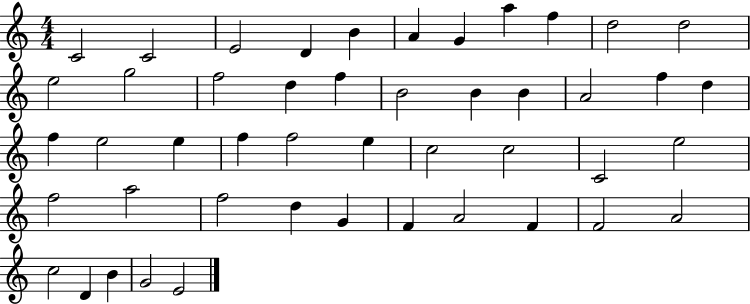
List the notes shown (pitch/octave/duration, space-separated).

C4/h C4/h E4/h D4/q B4/q A4/q G4/q A5/q F5/q D5/h D5/h E5/h G5/h F5/h D5/q F5/q B4/h B4/q B4/q A4/h F5/q D5/q F5/q E5/h E5/q F5/q F5/h E5/q C5/h C5/h C4/h E5/h F5/h A5/h F5/h D5/q G4/q F4/q A4/h F4/q F4/h A4/h C5/h D4/q B4/q G4/h E4/h